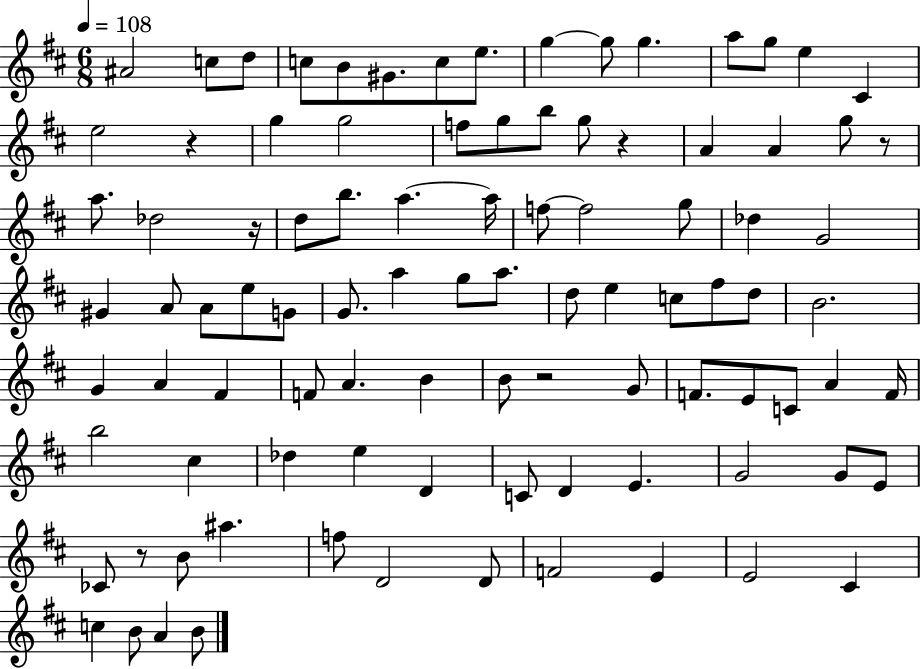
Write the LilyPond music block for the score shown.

{
  \clef treble
  \numericTimeSignature
  \time 6/8
  \key d \major
  \tempo 4 = 108
  ais'2 c''8 d''8 | c''8 b'8 gis'8. c''8 e''8. | g''4~ g''8 g''4. | a''8 g''8 e''4 cis'4 | \break e''2 r4 | g''4 g''2 | f''8 g''8 b''8 g''8 r4 | a'4 a'4 g''8 r8 | \break a''8. des''2 r16 | d''8 b''8. a''4.~ a''16 | f''8~ f''2 g''8 | des''4 g'2 | \break gis'4 a'8 a'8 e''8 g'8 | g'8. a''4 g''8 a''8. | d''8 e''4 c''8 fis''8 d''8 | b'2. | \break g'4 a'4 fis'4 | f'8 a'4. b'4 | b'8 r2 g'8 | f'8. e'8 c'8 a'4 f'16 | \break b''2 cis''4 | des''4 e''4 d'4 | c'8 d'4 e'4. | g'2 g'8 e'8 | \break ces'8 r8 b'8 ais''4. | f''8 d'2 d'8 | f'2 e'4 | e'2 cis'4 | \break c''4 b'8 a'4 b'8 | \bar "|."
}